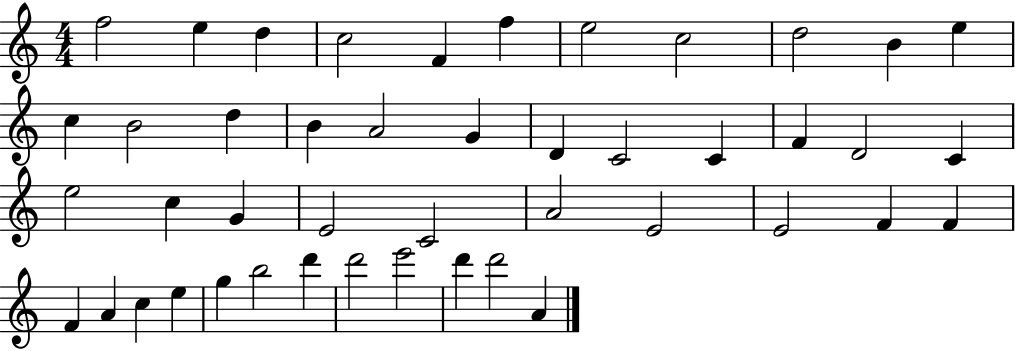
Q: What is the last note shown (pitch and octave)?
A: A4